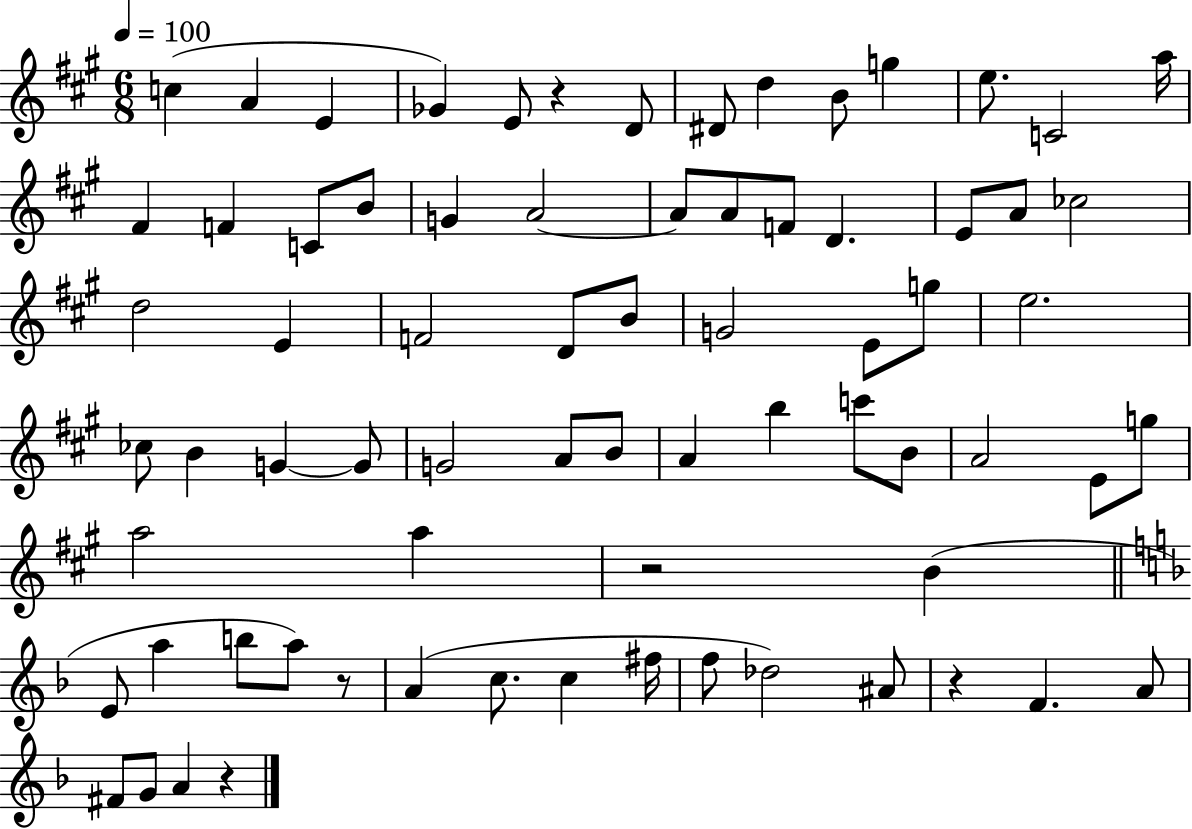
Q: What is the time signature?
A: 6/8